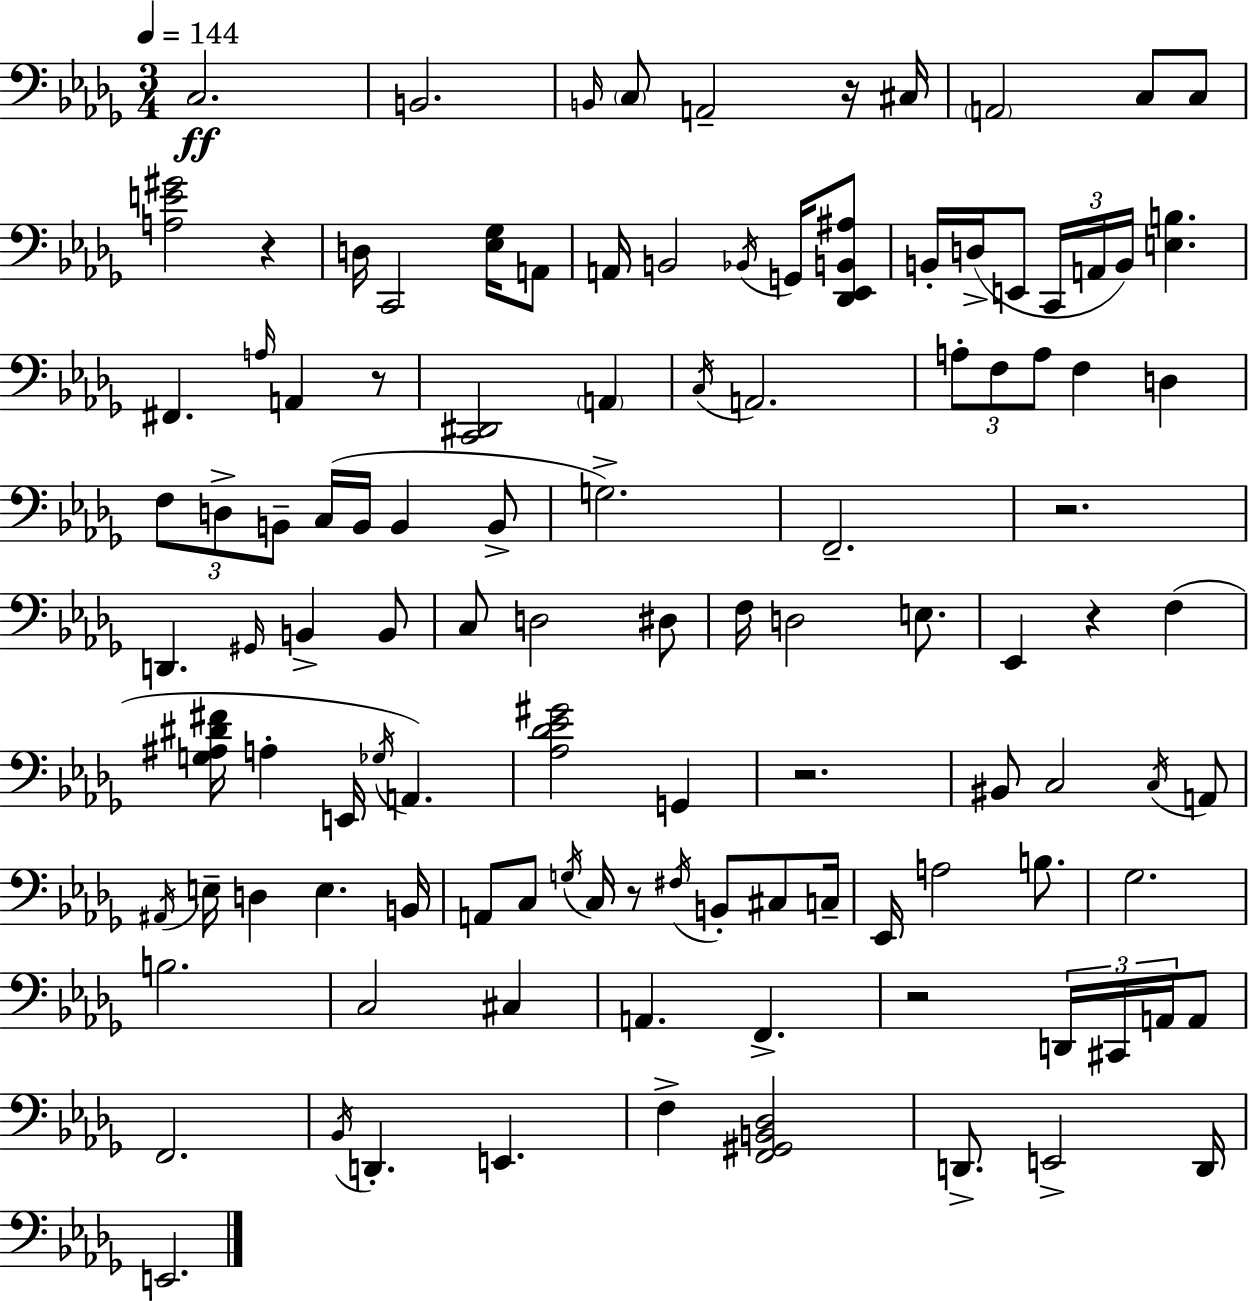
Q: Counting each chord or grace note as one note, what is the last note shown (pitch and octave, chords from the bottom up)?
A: E2